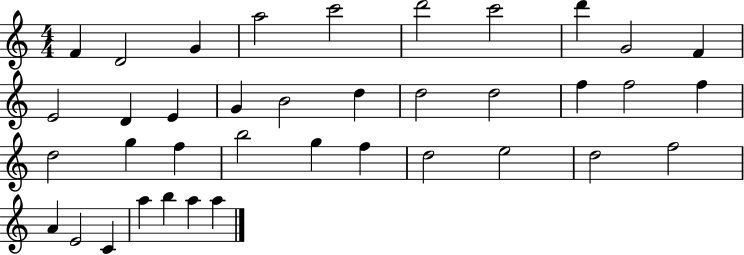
X:1
T:
M:4/4
L:1/8
K:C
F2 D4 G2 | a4 c'4 | d'4 c'4 | d'2 G4 F2 |
E4 D2 E2 | G2 B4 d2 | d4 d4 | f2 f4 f2 |
d4 g2 f2 | b4 g2 f2 | d4 e4 | d4 f4 |
A2 E4 C2 | a2 b2 a2 a2 |]